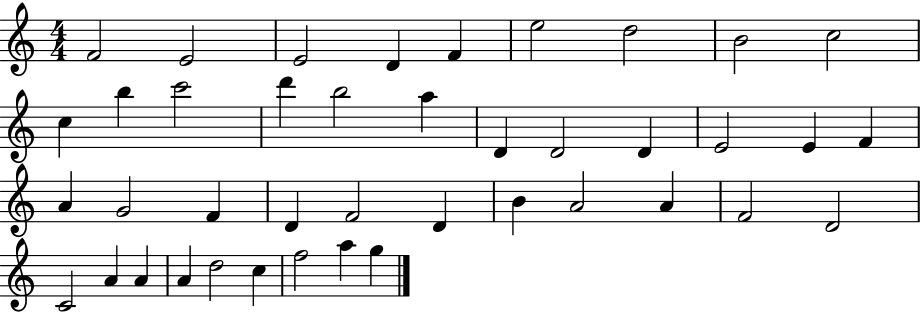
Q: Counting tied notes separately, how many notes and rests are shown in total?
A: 41